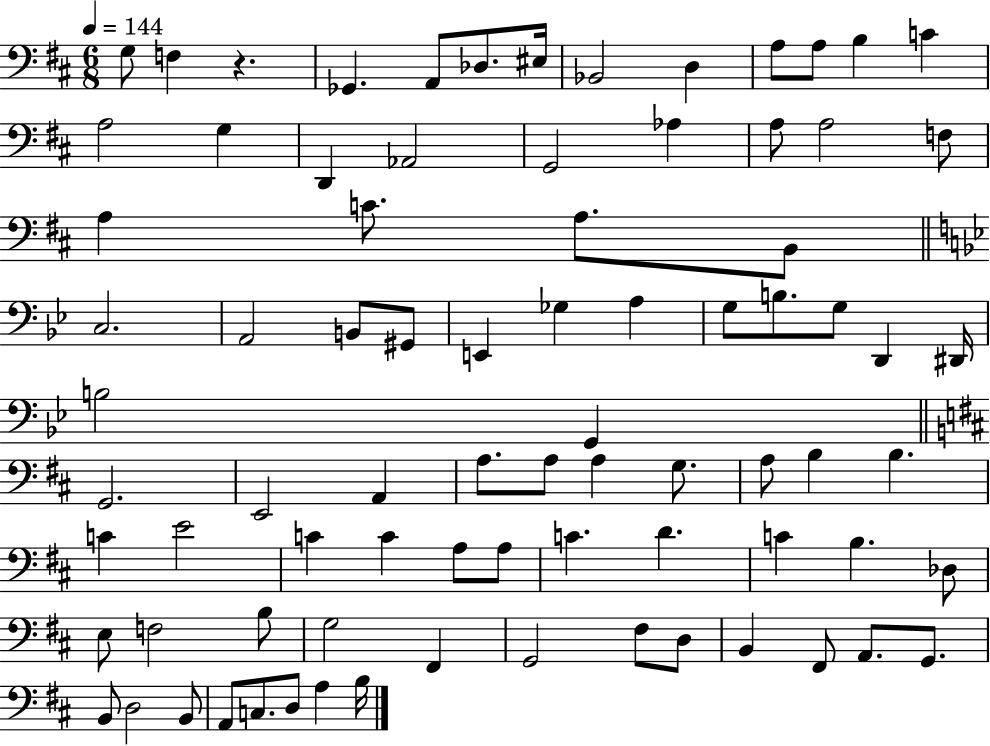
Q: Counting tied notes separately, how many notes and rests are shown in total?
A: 81